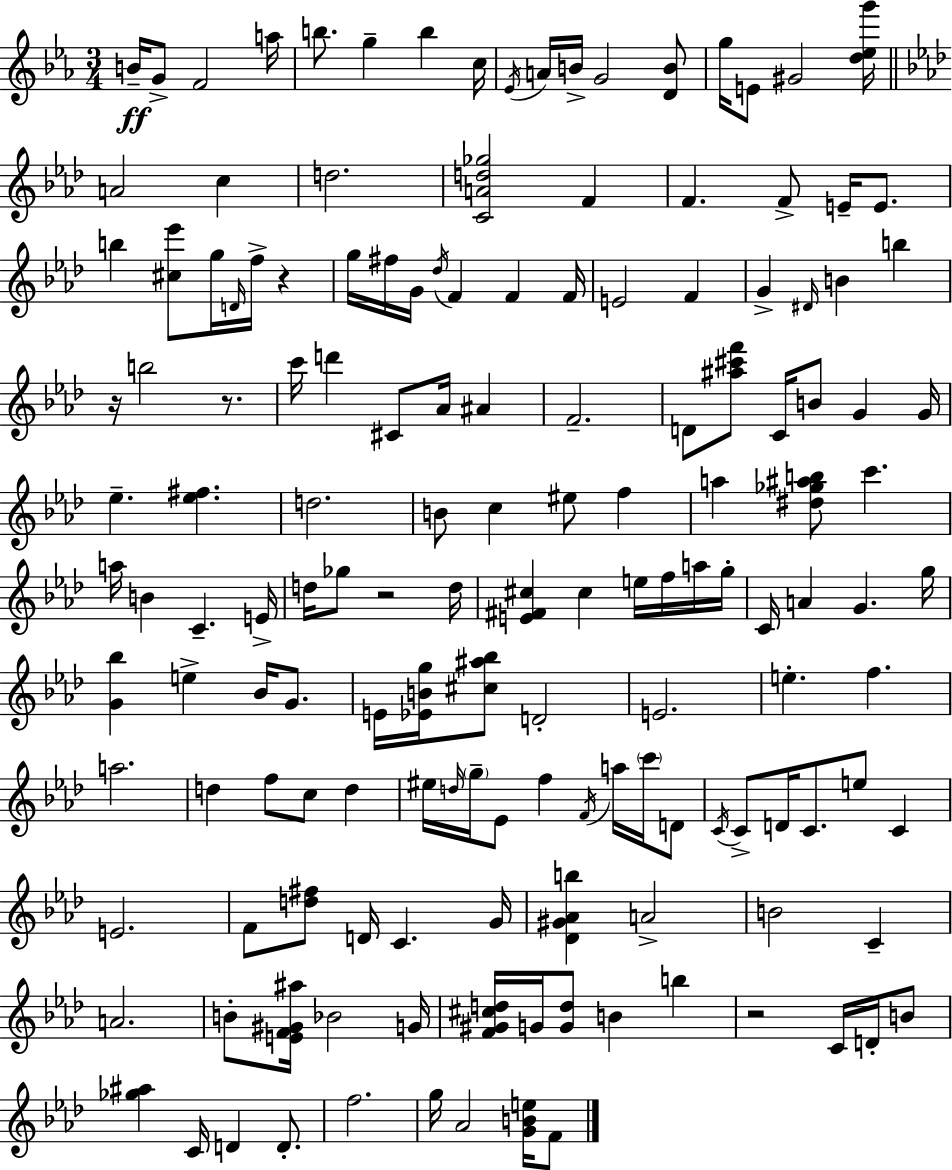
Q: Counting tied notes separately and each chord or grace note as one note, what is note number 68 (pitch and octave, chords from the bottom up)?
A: A5